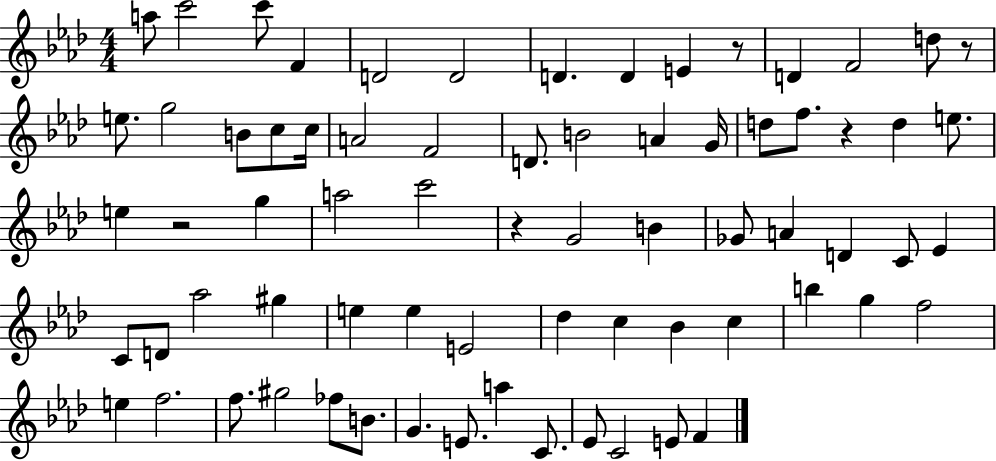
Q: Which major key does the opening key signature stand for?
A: Ab major